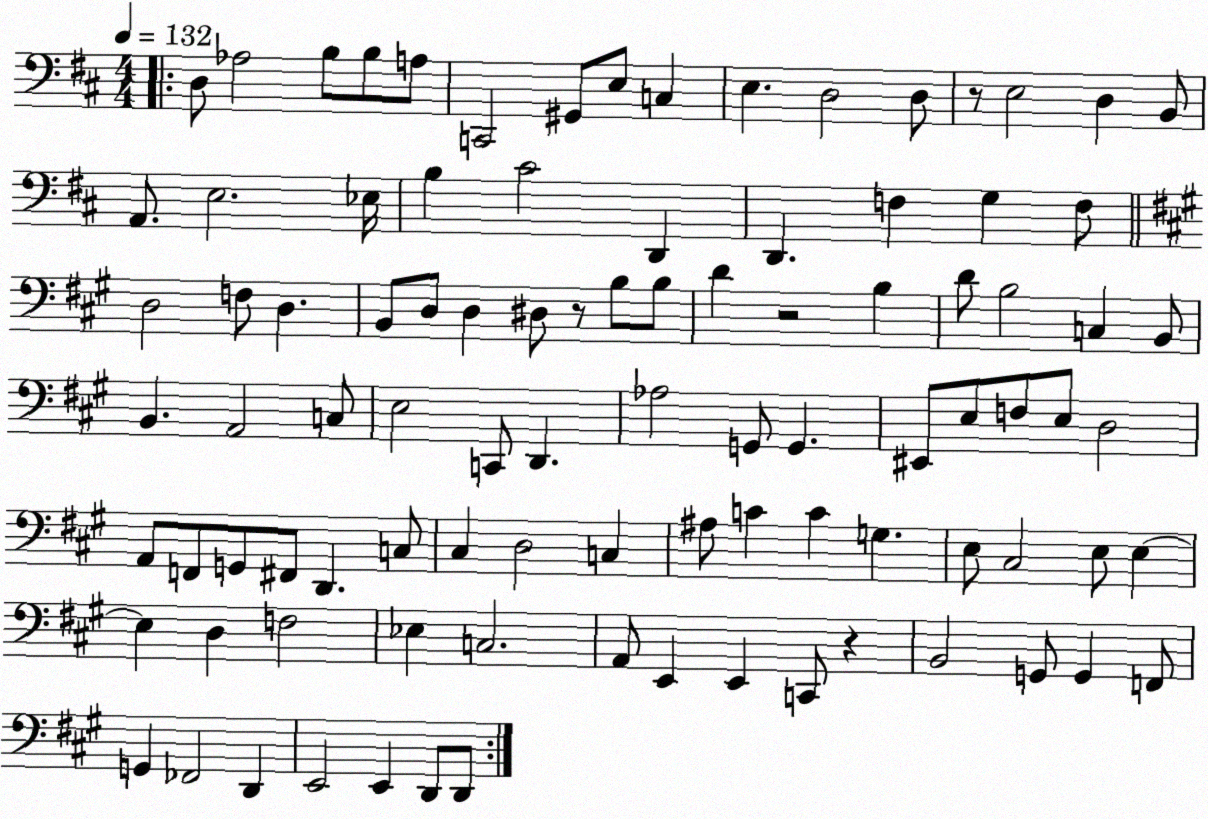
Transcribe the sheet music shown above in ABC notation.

X:1
T:
M:4/4
L:1/8
Q:1/4=132
K:D clef=bass
|: D, _A,4 B, B, =A, | =C,,4 ^G,, E, =C,2 | E,3 D,4 D, | z E,4 D,2 B,, |
A,,3/2 E,6 _E,/2 | B,2 C4 D,,2 | D,,3 =F,2 G,2 =F, ||
K:A clef=bass
D,4 =F, D,3 | B,, D, D,2 ^D, z B, B, | D2 z4 B,2 | D B,4 =C,2 B,, |
B,,3 A,,4 =C, | E,4 =C,, D,,3 | _A,4 =G,, =G,,3 | ^E,, =E, =F, =E, D,4 |
A,, =F,, =G,, ^F,, D,,3 =C, | C,2 D,4 =C,2 | ^A, =C2 =C2 =G,3 | E, C,4 E, E,2- |
E,2 D,2 =F,4 | _E,2 =C,6 | A,, E,,2 E,,2 =C,, z2 | B,,4 =G,, =G,,2 =F,, |
=G,,2 _F,,4 D,,2 | E,,4 E,,2 D,, D,, :|